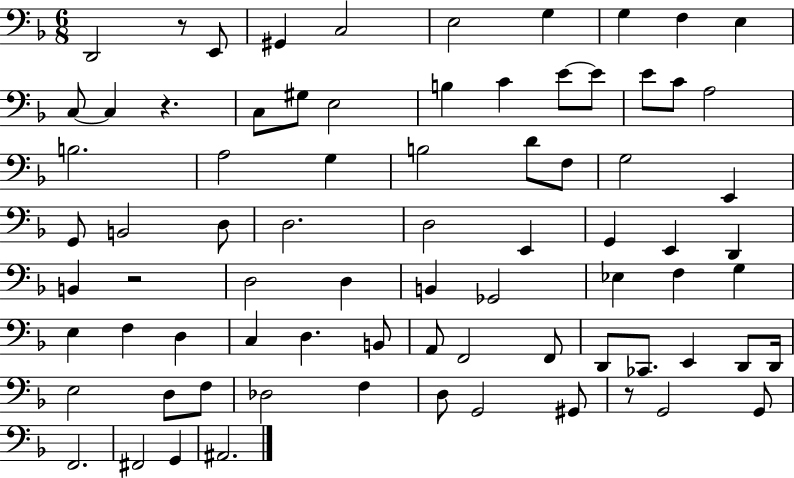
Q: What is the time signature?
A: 6/8